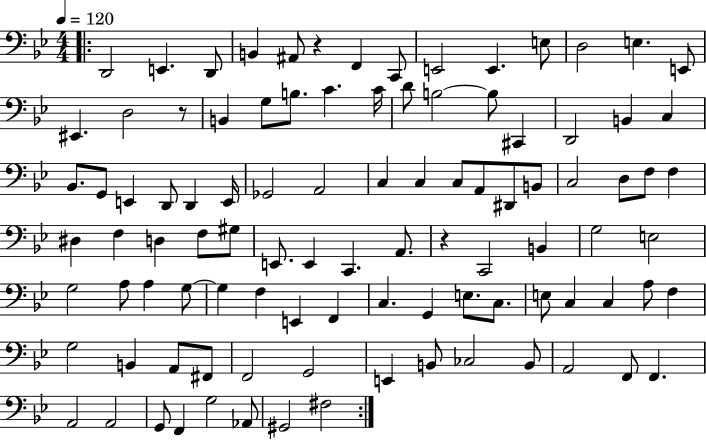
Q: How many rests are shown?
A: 3